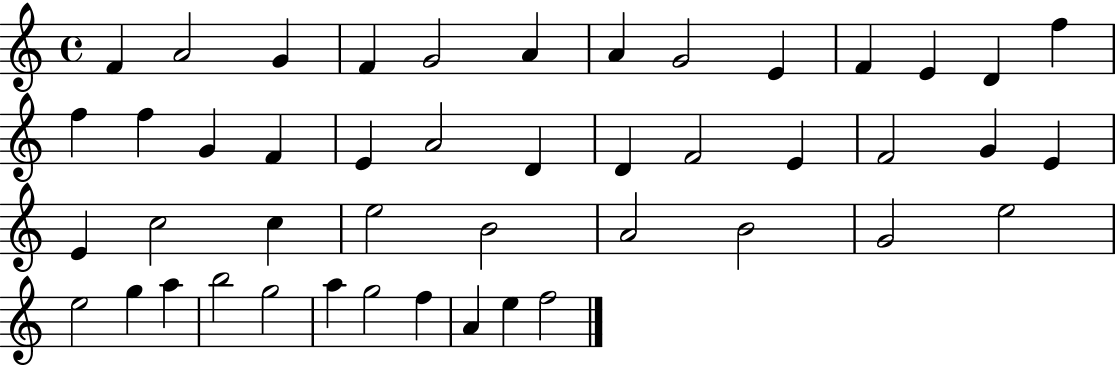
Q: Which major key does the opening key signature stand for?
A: C major